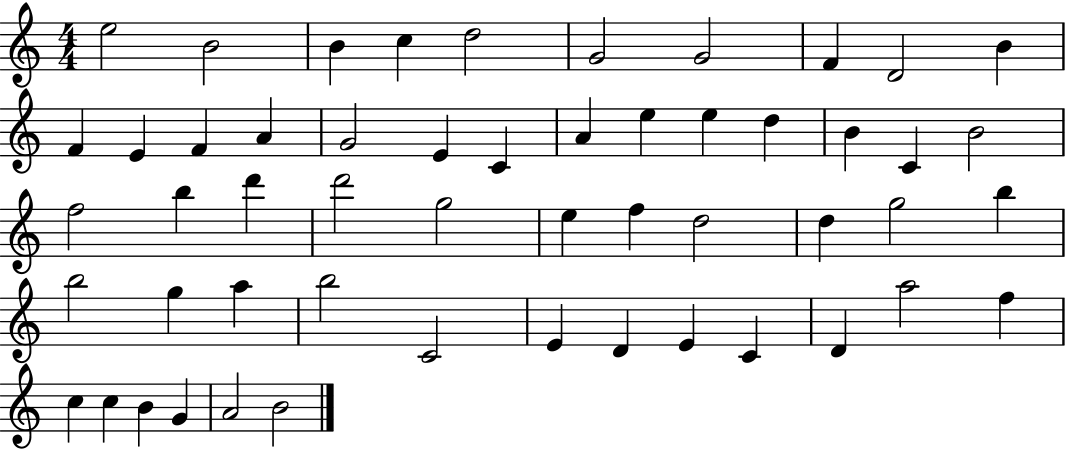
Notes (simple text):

E5/h B4/h B4/q C5/q D5/h G4/h G4/h F4/q D4/h B4/q F4/q E4/q F4/q A4/q G4/h E4/q C4/q A4/q E5/q E5/q D5/q B4/q C4/q B4/h F5/h B5/q D6/q D6/h G5/h E5/q F5/q D5/h D5/q G5/h B5/q B5/h G5/q A5/q B5/h C4/h E4/q D4/q E4/q C4/q D4/q A5/h F5/q C5/q C5/q B4/q G4/q A4/h B4/h